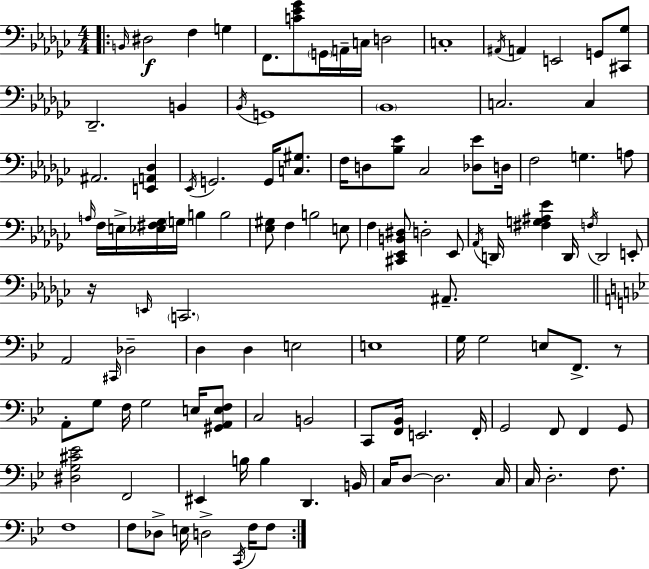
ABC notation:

X:1
T:
M:4/4
L:1/8
K:Ebm clef=bass
|: {=B,,/2} !f!^D,4 F,2 =G,2 | F,,3/2 [=CEG] =G,,/2 !tenuto!=A,,/2 =C,/2 =D,4 | .=C,8 | {/^A,,/2} =A,,2 =E,,4 =G,, [^C,,_G,] |
!tenuto!D,,6 =B,,2 | {/B,,/2} =G,,8 | B,,8 | =C,6 =C,2 |
^A,,6 [=E,,=A,,D,]2 | {/E,,/2} =G,,6 =G,,/2 [=C,^G,]3/2 | F,/2 =D, [B,E] C,4 [_D,E] =D,/2 | F,4 =G,3 =A, |
{=A,/2} F,/2 !accent!=E,/2 [_E,^F,G,]/2 =G,/2 =B,2 =B,4 | [E,^G,] F,2 =B,4 =E, | F,2 [^C,,E,,=B,,^D,] .=D,4 E,, | {/A,,/2} =D,,/2 [^F,=G,^A,E]2 =D,,/2 {/=F,/2} =D,,4 .=E,, |
z/2 {=E,,/2} =C,,6 !tenuto!^A,,3/2 ||
K:Bb clef=bass
A,,4 {^C,,/2} !tenuto!_D,4 | D,2 D,2 =E,4 | =E,8 | G,/2 G,4 =E, !accent!F,,3/2 z |
.A,, G, F,/2 G,4 =E,/2 [^G,,A,,=E,F,] | C,4 =B,,4 | C,, [F,,B,,]/2 =E,,6 .F,,/2 | G,,4 F,, F,,2 G,, |
[^D,G,^CE]4 F,,4 | ^E,,2 =B,/2 =B,2 D,,3 =B,,/2 | C,/2 D,- D,6 C,/2 | C,/2 .D,6 F,3/2 |
F,8 | F, !accent!_D, =E,/2 !accent!=D,4 {/C,,/2} F,/2 F, :|